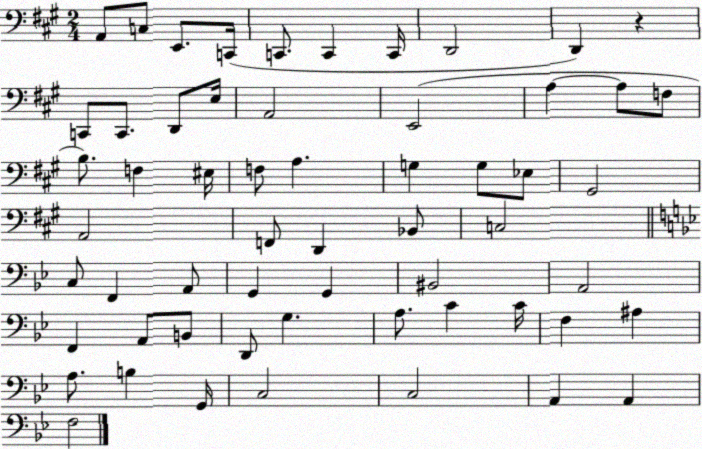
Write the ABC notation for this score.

X:1
T:
M:2/4
L:1/8
K:A clef=bass
A,, =C, E,,3/2 (=C,,/2 | =C,,3/2 =C,,2 =C,,/2 | D,,4 | D,,2) z2 |
=C,, =C,,3/2 D,, E,/2 | A,,4 | (E,,4 | A,2- A, =F, |
B,3/2) =F,2 ^E,/2 | =F, A,3 | =G,2 =G, _E, | G,,4 |
A,,4 | =F,, D,,2 _B,, | =C,4 ||
K:Bb clef=bass
C, F,,2 A,, | G,,2 G,,2 | ^B,,4 | A,,4 |
F,,2 A,, =B,, | D,, G,3 | A,3/2 C2 C/2 | F,2 ^A,2 |
A,3/2 =B,2 G,,/2 | C,4 | C,4 | A,,2 A,,2 |
F,4 |]